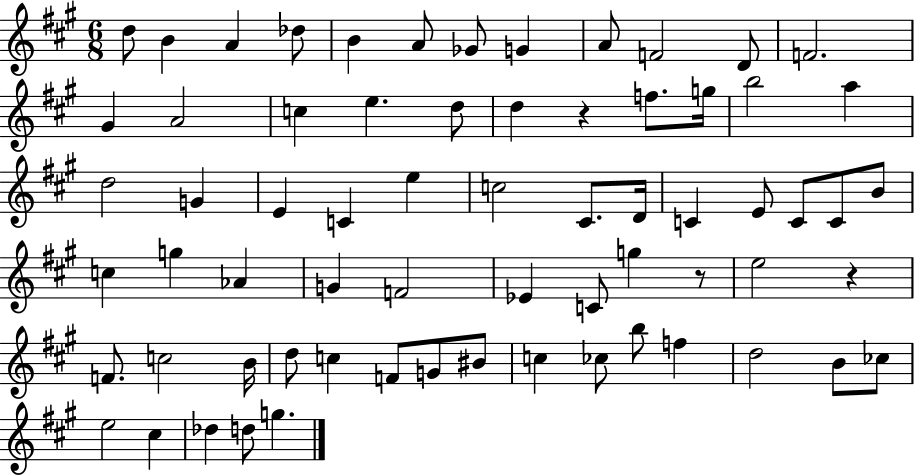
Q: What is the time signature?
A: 6/8